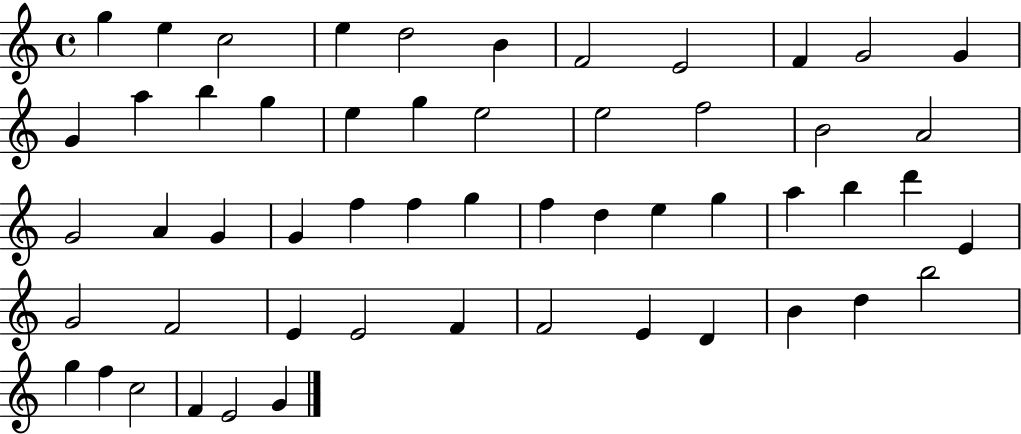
G5/q E5/q C5/h E5/q D5/h B4/q F4/h E4/h F4/q G4/h G4/q G4/q A5/q B5/q G5/q E5/q G5/q E5/h E5/h F5/h B4/h A4/h G4/h A4/q G4/q G4/q F5/q F5/q G5/q F5/q D5/q E5/q G5/q A5/q B5/q D6/q E4/q G4/h F4/h E4/q E4/h F4/q F4/h E4/q D4/q B4/q D5/q B5/h G5/q F5/q C5/h F4/q E4/h G4/q